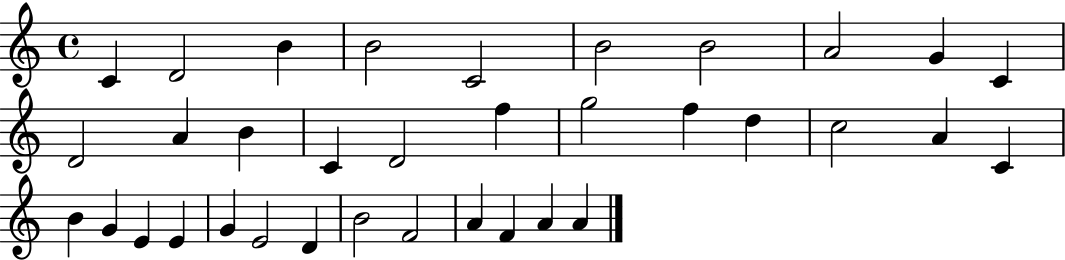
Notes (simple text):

C4/q D4/h B4/q B4/h C4/h B4/h B4/h A4/h G4/q C4/q D4/h A4/q B4/q C4/q D4/h F5/q G5/h F5/q D5/q C5/h A4/q C4/q B4/q G4/q E4/q E4/q G4/q E4/h D4/q B4/h F4/h A4/q F4/q A4/q A4/q